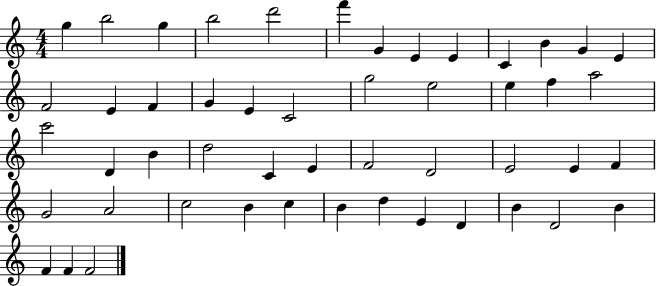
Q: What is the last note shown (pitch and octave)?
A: F4